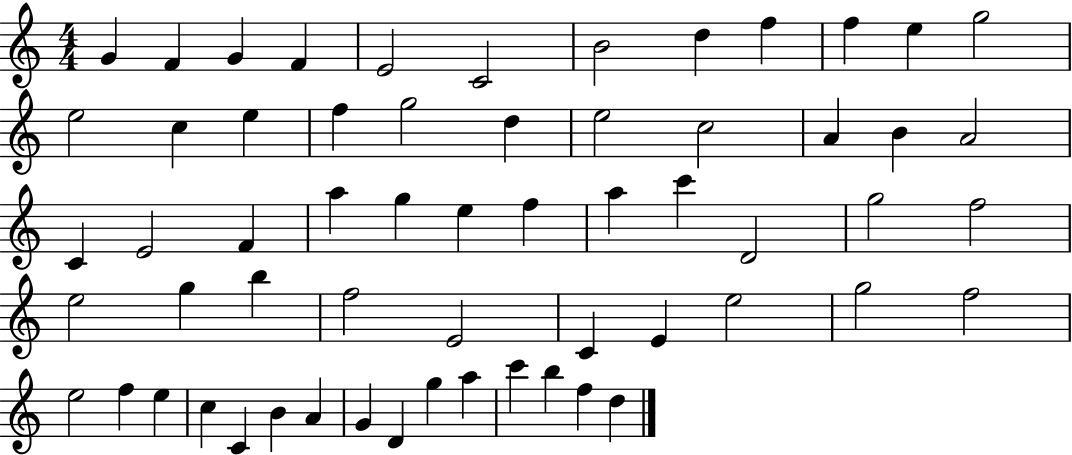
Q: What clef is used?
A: treble